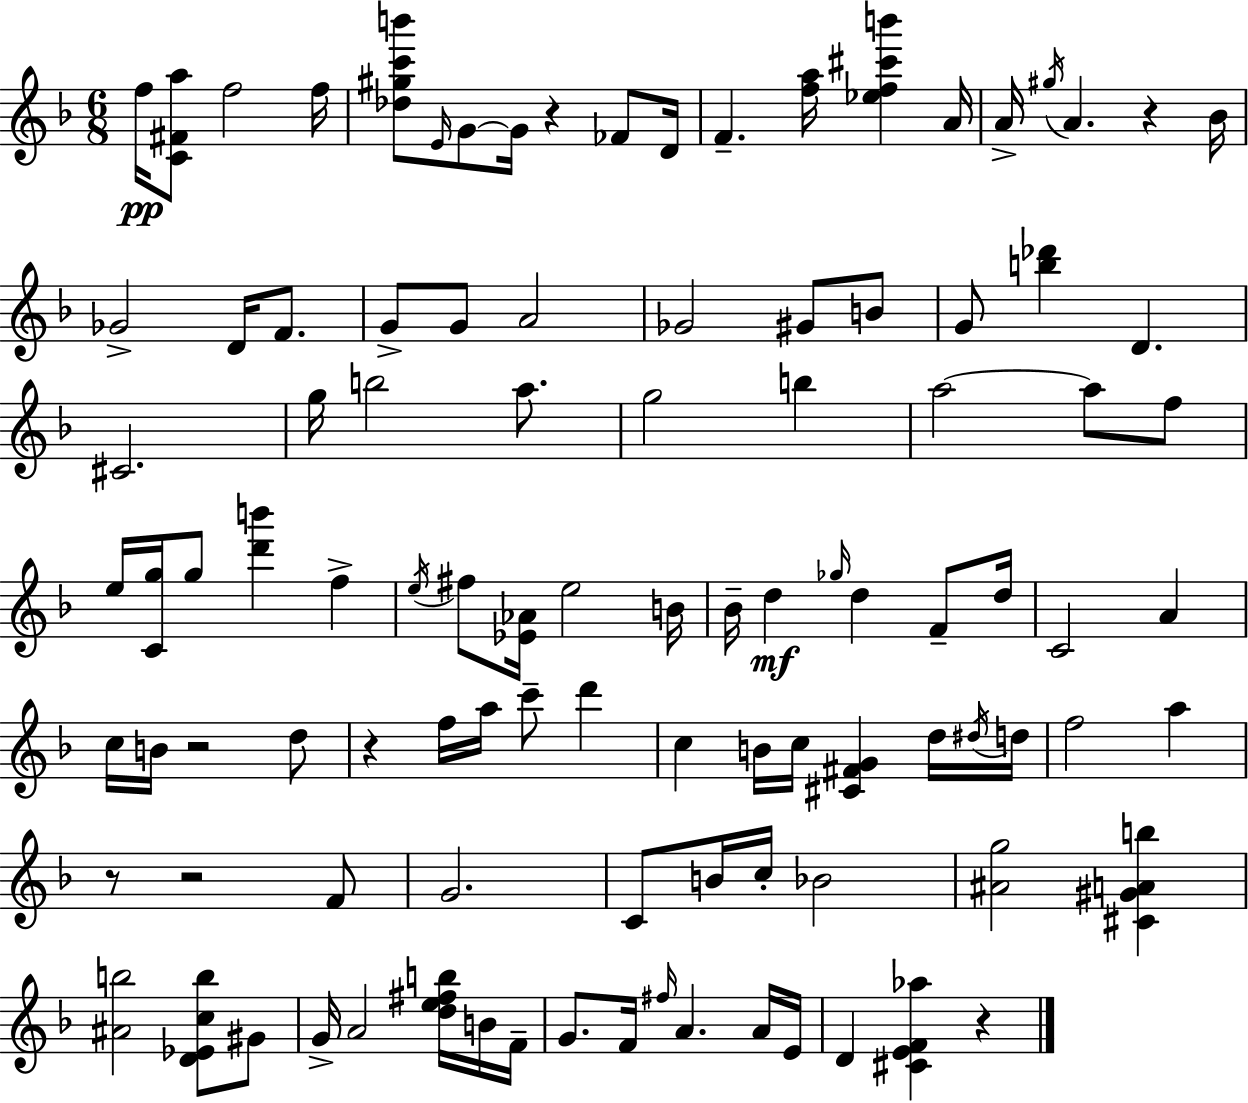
{
  \clef treble
  \numericTimeSignature
  \time 6/8
  \key f \major
  f''16\pp <c' fis' a''>8 f''2 f''16 | <des'' gis'' c''' b'''>8 \grace { e'16 } g'8~ g'16 r4 fes'8 d'16 | f'4.-- <f'' a''>16 <ees'' f'' cis''' b'''>4 a'16 | a'16-> \acciaccatura { gis''16 } a'4. r4 bes'16 | \break ges'2-> d'16 f'8. | g'8-> g'8 a'2 | ges'2 gis'8 b'8 | g'8 <b'' des'''>4 d'4. | \break cis'2. | g''16 b''2 a''8. | g''2 b''4 | a''2~ a''8 f''8 | \break e''16 <c' g''>16 g''8 <d''' b'''>4 f''4-> | \acciaccatura { e''16 } fis''8 <ees' aes'>16 e''2 b'16 | bes'16-- d''4\mf \grace { ges''16 } d''4 f'8-- d''16 | c'2 a'4 | \break c''16 b'16 r2 d''8 | r4 f''16 a''16 c'''8-- d'''4 | c''4 b'16 c''16 <cis' fis' g'>4 d''16 \acciaccatura { dis''16 } d''16 | f''2 a''4 | \break r8 r2 f'8 | g'2. | c'8 b'16 c''16-. bes'2 | <ais' g''>2 <cis' gis' a' b''>4 | \break <ais' b''>2 <d' ees' c'' b''>8 gis'8 | g'16-> a'2 <d'' e'' fis'' b''>16 b'16 f'16-- | g'8. f'16 \grace { fis''16 } a'4. a'16 e'16 | d'4 <cis' e' f' aes''>4 r4 | \break \bar "|."
}